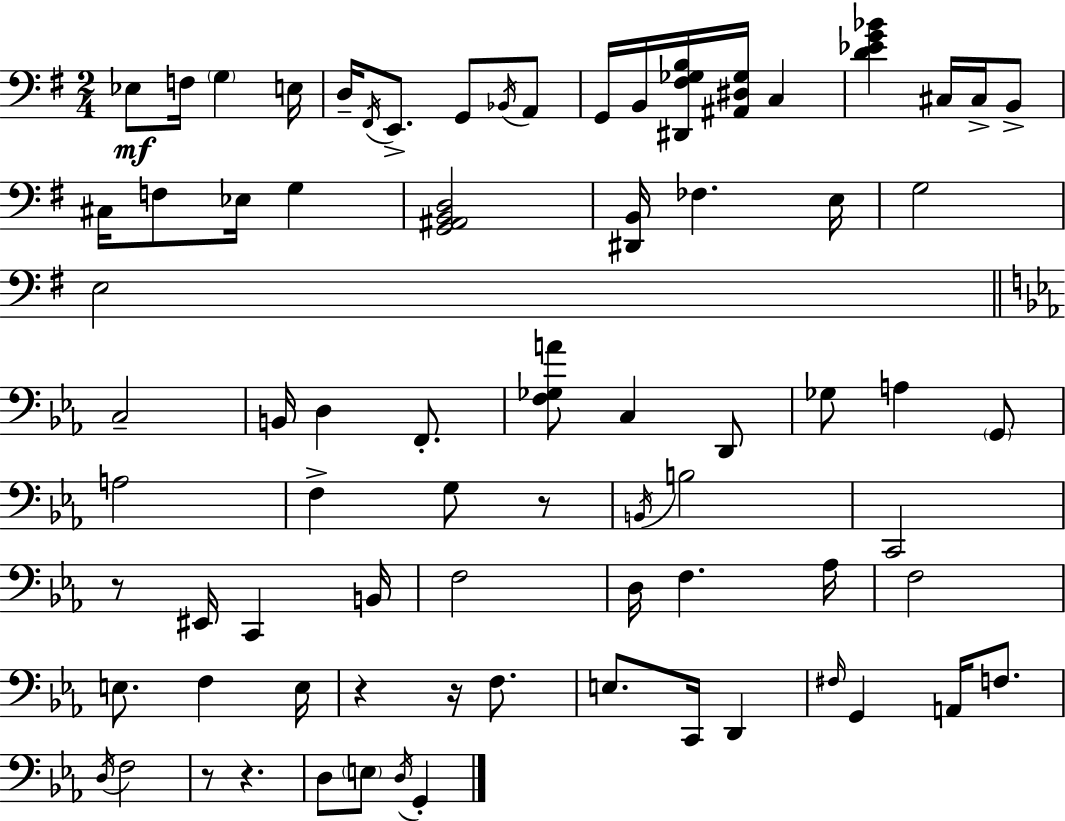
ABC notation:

X:1
T:
M:2/4
L:1/8
K:G clef=bass
!mf!_E, =F,/2 G,2 =E,/2 | !tenuto!D,/2 {/F,,/2} !accent!E,,3/2 G,, {/_B,,/2} A,, | G,,/2 B,,/2 [^D,,F,_G,B,]/2 [^A,,^D,_G,]/2 C,2 | [D_EG_B]2 ^C,/2 !accent!^C,/2 !accent!=B,, |
^C,/2 =F, _E,/2 G,2 | [G,,^A,,B,,D,]4 | [^D,,B,,]/2 _F,3 E,/2 | G,4 |
E,4 ||
K:Eb clef=bass
!tenuto!C,4 | =B,,/2 D,2 .F,,3/2 | [F,_G,=A] C,2 D,, | _G, =A,2 =G,, |
=A,4 | !accent!F,2 G, z | {/=B,,/2} =B,4 | C,,4 |
z ^E,,/2 C,,2 =B,,/2 | F,4 | D,/2 F,3 A,/2 | F,4 |
=E,3/2 F,2 =E,/2 | z2 z/2 F,3/2 | =E,3/2 C,,/2 D,,2 | {^F,/2} G,,2 =A,,/2 =F,3/2 |
{/D,/2} F,4 | z z3 | D, =E, {/D,/2} .G,,2 |]